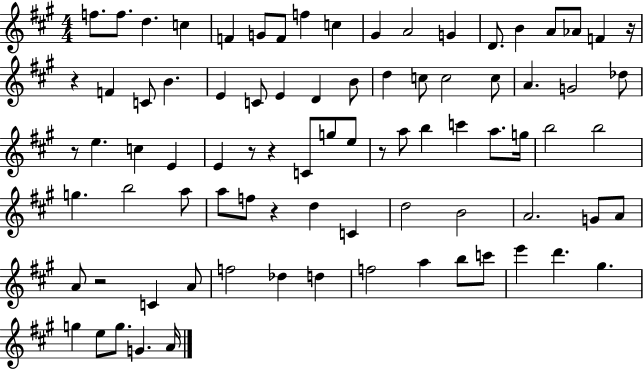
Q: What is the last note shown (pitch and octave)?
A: A4